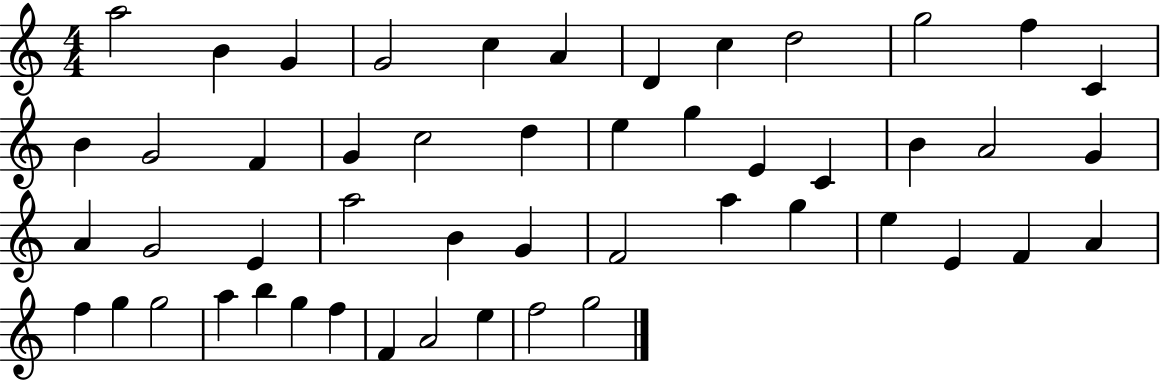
{
  \clef treble
  \numericTimeSignature
  \time 4/4
  \key c \major
  a''2 b'4 g'4 | g'2 c''4 a'4 | d'4 c''4 d''2 | g''2 f''4 c'4 | \break b'4 g'2 f'4 | g'4 c''2 d''4 | e''4 g''4 e'4 c'4 | b'4 a'2 g'4 | \break a'4 g'2 e'4 | a''2 b'4 g'4 | f'2 a''4 g''4 | e''4 e'4 f'4 a'4 | \break f''4 g''4 g''2 | a''4 b''4 g''4 f''4 | f'4 a'2 e''4 | f''2 g''2 | \break \bar "|."
}